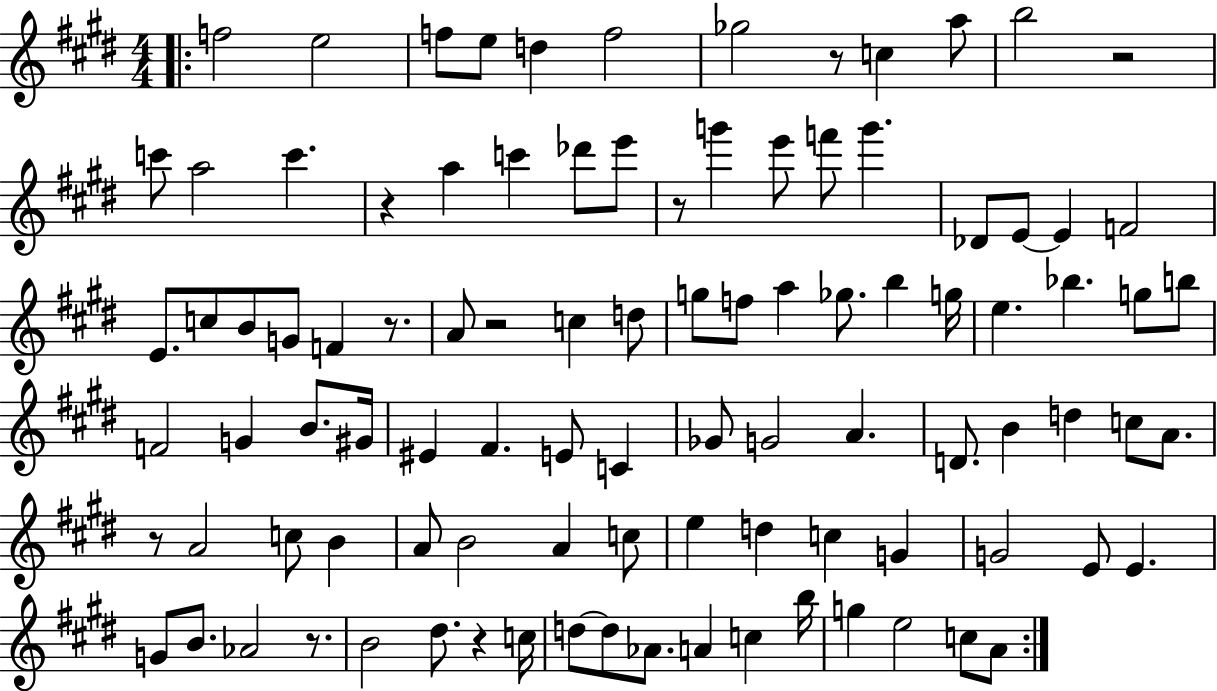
F5/h E5/h F5/e E5/e D5/q F5/h Gb5/h R/e C5/q A5/e B5/h R/h C6/e A5/h C6/q. R/q A5/q C6/q Db6/e E6/e R/e G6/q E6/e F6/e G6/q. Db4/e E4/e E4/q F4/h E4/e. C5/e B4/e G4/e F4/q R/e. A4/e R/h C5/q D5/e G5/e F5/e A5/q Gb5/e. B5/q G5/s E5/q. Bb5/q. G5/e B5/e F4/h G4/q B4/e. G#4/s E#4/q F#4/q. E4/e C4/q Gb4/e G4/h A4/q. D4/e. B4/q D5/q C5/e A4/e. R/e A4/h C5/e B4/q A4/e B4/h A4/q C5/e E5/q D5/q C5/q G4/q G4/h E4/e E4/q. G4/e B4/e. Ab4/h R/e. B4/h D#5/e. R/q C5/s D5/e D5/e Ab4/e. A4/q C5/q B5/s G5/q E5/h C5/e A4/e